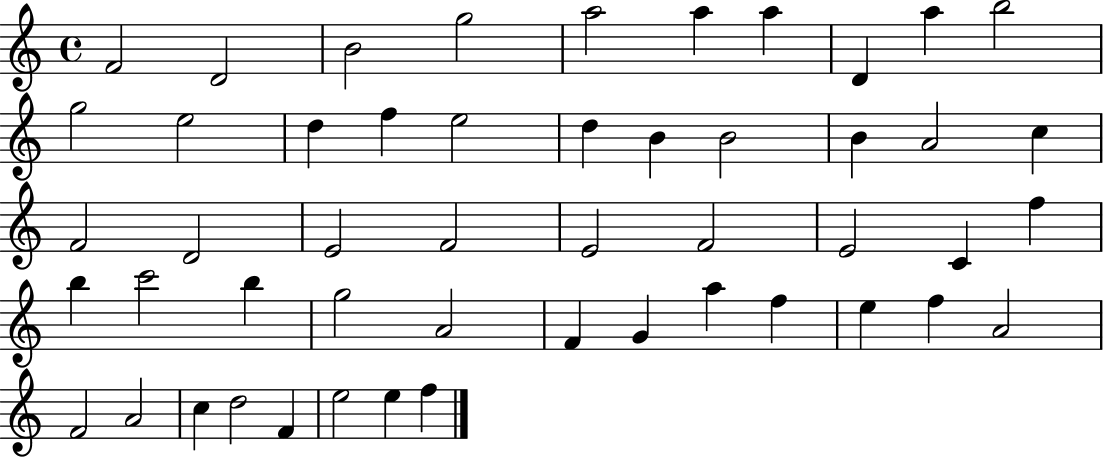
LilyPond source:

{
  \clef treble
  \time 4/4
  \defaultTimeSignature
  \key c \major
  f'2 d'2 | b'2 g''2 | a''2 a''4 a''4 | d'4 a''4 b''2 | \break g''2 e''2 | d''4 f''4 e''2 | d''4 b'4 b'2 | b'4 a'2 c''4 | \break f'2 d'2 | e'2 f'2 | e'2 f'2 | e'2 c'4 f''4 | \break b''4 c'''2 b''4 | g''2 a'2 | f'4 g'4 a''4 f''4 | e''4 f''4 a'2 | \break f'2 a'2 | c''4 d''2 f'4 | e''2 e''4 f''4 | \bar "|."
}